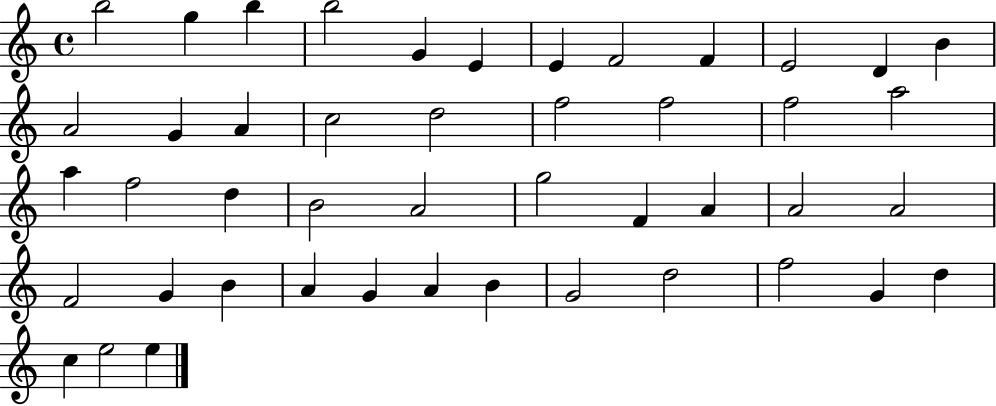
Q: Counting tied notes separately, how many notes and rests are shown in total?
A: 46